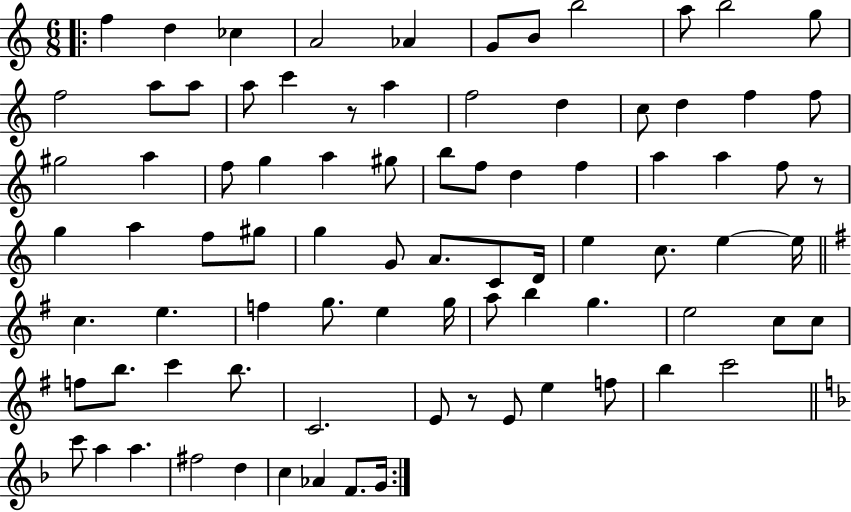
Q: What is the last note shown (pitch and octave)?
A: G4